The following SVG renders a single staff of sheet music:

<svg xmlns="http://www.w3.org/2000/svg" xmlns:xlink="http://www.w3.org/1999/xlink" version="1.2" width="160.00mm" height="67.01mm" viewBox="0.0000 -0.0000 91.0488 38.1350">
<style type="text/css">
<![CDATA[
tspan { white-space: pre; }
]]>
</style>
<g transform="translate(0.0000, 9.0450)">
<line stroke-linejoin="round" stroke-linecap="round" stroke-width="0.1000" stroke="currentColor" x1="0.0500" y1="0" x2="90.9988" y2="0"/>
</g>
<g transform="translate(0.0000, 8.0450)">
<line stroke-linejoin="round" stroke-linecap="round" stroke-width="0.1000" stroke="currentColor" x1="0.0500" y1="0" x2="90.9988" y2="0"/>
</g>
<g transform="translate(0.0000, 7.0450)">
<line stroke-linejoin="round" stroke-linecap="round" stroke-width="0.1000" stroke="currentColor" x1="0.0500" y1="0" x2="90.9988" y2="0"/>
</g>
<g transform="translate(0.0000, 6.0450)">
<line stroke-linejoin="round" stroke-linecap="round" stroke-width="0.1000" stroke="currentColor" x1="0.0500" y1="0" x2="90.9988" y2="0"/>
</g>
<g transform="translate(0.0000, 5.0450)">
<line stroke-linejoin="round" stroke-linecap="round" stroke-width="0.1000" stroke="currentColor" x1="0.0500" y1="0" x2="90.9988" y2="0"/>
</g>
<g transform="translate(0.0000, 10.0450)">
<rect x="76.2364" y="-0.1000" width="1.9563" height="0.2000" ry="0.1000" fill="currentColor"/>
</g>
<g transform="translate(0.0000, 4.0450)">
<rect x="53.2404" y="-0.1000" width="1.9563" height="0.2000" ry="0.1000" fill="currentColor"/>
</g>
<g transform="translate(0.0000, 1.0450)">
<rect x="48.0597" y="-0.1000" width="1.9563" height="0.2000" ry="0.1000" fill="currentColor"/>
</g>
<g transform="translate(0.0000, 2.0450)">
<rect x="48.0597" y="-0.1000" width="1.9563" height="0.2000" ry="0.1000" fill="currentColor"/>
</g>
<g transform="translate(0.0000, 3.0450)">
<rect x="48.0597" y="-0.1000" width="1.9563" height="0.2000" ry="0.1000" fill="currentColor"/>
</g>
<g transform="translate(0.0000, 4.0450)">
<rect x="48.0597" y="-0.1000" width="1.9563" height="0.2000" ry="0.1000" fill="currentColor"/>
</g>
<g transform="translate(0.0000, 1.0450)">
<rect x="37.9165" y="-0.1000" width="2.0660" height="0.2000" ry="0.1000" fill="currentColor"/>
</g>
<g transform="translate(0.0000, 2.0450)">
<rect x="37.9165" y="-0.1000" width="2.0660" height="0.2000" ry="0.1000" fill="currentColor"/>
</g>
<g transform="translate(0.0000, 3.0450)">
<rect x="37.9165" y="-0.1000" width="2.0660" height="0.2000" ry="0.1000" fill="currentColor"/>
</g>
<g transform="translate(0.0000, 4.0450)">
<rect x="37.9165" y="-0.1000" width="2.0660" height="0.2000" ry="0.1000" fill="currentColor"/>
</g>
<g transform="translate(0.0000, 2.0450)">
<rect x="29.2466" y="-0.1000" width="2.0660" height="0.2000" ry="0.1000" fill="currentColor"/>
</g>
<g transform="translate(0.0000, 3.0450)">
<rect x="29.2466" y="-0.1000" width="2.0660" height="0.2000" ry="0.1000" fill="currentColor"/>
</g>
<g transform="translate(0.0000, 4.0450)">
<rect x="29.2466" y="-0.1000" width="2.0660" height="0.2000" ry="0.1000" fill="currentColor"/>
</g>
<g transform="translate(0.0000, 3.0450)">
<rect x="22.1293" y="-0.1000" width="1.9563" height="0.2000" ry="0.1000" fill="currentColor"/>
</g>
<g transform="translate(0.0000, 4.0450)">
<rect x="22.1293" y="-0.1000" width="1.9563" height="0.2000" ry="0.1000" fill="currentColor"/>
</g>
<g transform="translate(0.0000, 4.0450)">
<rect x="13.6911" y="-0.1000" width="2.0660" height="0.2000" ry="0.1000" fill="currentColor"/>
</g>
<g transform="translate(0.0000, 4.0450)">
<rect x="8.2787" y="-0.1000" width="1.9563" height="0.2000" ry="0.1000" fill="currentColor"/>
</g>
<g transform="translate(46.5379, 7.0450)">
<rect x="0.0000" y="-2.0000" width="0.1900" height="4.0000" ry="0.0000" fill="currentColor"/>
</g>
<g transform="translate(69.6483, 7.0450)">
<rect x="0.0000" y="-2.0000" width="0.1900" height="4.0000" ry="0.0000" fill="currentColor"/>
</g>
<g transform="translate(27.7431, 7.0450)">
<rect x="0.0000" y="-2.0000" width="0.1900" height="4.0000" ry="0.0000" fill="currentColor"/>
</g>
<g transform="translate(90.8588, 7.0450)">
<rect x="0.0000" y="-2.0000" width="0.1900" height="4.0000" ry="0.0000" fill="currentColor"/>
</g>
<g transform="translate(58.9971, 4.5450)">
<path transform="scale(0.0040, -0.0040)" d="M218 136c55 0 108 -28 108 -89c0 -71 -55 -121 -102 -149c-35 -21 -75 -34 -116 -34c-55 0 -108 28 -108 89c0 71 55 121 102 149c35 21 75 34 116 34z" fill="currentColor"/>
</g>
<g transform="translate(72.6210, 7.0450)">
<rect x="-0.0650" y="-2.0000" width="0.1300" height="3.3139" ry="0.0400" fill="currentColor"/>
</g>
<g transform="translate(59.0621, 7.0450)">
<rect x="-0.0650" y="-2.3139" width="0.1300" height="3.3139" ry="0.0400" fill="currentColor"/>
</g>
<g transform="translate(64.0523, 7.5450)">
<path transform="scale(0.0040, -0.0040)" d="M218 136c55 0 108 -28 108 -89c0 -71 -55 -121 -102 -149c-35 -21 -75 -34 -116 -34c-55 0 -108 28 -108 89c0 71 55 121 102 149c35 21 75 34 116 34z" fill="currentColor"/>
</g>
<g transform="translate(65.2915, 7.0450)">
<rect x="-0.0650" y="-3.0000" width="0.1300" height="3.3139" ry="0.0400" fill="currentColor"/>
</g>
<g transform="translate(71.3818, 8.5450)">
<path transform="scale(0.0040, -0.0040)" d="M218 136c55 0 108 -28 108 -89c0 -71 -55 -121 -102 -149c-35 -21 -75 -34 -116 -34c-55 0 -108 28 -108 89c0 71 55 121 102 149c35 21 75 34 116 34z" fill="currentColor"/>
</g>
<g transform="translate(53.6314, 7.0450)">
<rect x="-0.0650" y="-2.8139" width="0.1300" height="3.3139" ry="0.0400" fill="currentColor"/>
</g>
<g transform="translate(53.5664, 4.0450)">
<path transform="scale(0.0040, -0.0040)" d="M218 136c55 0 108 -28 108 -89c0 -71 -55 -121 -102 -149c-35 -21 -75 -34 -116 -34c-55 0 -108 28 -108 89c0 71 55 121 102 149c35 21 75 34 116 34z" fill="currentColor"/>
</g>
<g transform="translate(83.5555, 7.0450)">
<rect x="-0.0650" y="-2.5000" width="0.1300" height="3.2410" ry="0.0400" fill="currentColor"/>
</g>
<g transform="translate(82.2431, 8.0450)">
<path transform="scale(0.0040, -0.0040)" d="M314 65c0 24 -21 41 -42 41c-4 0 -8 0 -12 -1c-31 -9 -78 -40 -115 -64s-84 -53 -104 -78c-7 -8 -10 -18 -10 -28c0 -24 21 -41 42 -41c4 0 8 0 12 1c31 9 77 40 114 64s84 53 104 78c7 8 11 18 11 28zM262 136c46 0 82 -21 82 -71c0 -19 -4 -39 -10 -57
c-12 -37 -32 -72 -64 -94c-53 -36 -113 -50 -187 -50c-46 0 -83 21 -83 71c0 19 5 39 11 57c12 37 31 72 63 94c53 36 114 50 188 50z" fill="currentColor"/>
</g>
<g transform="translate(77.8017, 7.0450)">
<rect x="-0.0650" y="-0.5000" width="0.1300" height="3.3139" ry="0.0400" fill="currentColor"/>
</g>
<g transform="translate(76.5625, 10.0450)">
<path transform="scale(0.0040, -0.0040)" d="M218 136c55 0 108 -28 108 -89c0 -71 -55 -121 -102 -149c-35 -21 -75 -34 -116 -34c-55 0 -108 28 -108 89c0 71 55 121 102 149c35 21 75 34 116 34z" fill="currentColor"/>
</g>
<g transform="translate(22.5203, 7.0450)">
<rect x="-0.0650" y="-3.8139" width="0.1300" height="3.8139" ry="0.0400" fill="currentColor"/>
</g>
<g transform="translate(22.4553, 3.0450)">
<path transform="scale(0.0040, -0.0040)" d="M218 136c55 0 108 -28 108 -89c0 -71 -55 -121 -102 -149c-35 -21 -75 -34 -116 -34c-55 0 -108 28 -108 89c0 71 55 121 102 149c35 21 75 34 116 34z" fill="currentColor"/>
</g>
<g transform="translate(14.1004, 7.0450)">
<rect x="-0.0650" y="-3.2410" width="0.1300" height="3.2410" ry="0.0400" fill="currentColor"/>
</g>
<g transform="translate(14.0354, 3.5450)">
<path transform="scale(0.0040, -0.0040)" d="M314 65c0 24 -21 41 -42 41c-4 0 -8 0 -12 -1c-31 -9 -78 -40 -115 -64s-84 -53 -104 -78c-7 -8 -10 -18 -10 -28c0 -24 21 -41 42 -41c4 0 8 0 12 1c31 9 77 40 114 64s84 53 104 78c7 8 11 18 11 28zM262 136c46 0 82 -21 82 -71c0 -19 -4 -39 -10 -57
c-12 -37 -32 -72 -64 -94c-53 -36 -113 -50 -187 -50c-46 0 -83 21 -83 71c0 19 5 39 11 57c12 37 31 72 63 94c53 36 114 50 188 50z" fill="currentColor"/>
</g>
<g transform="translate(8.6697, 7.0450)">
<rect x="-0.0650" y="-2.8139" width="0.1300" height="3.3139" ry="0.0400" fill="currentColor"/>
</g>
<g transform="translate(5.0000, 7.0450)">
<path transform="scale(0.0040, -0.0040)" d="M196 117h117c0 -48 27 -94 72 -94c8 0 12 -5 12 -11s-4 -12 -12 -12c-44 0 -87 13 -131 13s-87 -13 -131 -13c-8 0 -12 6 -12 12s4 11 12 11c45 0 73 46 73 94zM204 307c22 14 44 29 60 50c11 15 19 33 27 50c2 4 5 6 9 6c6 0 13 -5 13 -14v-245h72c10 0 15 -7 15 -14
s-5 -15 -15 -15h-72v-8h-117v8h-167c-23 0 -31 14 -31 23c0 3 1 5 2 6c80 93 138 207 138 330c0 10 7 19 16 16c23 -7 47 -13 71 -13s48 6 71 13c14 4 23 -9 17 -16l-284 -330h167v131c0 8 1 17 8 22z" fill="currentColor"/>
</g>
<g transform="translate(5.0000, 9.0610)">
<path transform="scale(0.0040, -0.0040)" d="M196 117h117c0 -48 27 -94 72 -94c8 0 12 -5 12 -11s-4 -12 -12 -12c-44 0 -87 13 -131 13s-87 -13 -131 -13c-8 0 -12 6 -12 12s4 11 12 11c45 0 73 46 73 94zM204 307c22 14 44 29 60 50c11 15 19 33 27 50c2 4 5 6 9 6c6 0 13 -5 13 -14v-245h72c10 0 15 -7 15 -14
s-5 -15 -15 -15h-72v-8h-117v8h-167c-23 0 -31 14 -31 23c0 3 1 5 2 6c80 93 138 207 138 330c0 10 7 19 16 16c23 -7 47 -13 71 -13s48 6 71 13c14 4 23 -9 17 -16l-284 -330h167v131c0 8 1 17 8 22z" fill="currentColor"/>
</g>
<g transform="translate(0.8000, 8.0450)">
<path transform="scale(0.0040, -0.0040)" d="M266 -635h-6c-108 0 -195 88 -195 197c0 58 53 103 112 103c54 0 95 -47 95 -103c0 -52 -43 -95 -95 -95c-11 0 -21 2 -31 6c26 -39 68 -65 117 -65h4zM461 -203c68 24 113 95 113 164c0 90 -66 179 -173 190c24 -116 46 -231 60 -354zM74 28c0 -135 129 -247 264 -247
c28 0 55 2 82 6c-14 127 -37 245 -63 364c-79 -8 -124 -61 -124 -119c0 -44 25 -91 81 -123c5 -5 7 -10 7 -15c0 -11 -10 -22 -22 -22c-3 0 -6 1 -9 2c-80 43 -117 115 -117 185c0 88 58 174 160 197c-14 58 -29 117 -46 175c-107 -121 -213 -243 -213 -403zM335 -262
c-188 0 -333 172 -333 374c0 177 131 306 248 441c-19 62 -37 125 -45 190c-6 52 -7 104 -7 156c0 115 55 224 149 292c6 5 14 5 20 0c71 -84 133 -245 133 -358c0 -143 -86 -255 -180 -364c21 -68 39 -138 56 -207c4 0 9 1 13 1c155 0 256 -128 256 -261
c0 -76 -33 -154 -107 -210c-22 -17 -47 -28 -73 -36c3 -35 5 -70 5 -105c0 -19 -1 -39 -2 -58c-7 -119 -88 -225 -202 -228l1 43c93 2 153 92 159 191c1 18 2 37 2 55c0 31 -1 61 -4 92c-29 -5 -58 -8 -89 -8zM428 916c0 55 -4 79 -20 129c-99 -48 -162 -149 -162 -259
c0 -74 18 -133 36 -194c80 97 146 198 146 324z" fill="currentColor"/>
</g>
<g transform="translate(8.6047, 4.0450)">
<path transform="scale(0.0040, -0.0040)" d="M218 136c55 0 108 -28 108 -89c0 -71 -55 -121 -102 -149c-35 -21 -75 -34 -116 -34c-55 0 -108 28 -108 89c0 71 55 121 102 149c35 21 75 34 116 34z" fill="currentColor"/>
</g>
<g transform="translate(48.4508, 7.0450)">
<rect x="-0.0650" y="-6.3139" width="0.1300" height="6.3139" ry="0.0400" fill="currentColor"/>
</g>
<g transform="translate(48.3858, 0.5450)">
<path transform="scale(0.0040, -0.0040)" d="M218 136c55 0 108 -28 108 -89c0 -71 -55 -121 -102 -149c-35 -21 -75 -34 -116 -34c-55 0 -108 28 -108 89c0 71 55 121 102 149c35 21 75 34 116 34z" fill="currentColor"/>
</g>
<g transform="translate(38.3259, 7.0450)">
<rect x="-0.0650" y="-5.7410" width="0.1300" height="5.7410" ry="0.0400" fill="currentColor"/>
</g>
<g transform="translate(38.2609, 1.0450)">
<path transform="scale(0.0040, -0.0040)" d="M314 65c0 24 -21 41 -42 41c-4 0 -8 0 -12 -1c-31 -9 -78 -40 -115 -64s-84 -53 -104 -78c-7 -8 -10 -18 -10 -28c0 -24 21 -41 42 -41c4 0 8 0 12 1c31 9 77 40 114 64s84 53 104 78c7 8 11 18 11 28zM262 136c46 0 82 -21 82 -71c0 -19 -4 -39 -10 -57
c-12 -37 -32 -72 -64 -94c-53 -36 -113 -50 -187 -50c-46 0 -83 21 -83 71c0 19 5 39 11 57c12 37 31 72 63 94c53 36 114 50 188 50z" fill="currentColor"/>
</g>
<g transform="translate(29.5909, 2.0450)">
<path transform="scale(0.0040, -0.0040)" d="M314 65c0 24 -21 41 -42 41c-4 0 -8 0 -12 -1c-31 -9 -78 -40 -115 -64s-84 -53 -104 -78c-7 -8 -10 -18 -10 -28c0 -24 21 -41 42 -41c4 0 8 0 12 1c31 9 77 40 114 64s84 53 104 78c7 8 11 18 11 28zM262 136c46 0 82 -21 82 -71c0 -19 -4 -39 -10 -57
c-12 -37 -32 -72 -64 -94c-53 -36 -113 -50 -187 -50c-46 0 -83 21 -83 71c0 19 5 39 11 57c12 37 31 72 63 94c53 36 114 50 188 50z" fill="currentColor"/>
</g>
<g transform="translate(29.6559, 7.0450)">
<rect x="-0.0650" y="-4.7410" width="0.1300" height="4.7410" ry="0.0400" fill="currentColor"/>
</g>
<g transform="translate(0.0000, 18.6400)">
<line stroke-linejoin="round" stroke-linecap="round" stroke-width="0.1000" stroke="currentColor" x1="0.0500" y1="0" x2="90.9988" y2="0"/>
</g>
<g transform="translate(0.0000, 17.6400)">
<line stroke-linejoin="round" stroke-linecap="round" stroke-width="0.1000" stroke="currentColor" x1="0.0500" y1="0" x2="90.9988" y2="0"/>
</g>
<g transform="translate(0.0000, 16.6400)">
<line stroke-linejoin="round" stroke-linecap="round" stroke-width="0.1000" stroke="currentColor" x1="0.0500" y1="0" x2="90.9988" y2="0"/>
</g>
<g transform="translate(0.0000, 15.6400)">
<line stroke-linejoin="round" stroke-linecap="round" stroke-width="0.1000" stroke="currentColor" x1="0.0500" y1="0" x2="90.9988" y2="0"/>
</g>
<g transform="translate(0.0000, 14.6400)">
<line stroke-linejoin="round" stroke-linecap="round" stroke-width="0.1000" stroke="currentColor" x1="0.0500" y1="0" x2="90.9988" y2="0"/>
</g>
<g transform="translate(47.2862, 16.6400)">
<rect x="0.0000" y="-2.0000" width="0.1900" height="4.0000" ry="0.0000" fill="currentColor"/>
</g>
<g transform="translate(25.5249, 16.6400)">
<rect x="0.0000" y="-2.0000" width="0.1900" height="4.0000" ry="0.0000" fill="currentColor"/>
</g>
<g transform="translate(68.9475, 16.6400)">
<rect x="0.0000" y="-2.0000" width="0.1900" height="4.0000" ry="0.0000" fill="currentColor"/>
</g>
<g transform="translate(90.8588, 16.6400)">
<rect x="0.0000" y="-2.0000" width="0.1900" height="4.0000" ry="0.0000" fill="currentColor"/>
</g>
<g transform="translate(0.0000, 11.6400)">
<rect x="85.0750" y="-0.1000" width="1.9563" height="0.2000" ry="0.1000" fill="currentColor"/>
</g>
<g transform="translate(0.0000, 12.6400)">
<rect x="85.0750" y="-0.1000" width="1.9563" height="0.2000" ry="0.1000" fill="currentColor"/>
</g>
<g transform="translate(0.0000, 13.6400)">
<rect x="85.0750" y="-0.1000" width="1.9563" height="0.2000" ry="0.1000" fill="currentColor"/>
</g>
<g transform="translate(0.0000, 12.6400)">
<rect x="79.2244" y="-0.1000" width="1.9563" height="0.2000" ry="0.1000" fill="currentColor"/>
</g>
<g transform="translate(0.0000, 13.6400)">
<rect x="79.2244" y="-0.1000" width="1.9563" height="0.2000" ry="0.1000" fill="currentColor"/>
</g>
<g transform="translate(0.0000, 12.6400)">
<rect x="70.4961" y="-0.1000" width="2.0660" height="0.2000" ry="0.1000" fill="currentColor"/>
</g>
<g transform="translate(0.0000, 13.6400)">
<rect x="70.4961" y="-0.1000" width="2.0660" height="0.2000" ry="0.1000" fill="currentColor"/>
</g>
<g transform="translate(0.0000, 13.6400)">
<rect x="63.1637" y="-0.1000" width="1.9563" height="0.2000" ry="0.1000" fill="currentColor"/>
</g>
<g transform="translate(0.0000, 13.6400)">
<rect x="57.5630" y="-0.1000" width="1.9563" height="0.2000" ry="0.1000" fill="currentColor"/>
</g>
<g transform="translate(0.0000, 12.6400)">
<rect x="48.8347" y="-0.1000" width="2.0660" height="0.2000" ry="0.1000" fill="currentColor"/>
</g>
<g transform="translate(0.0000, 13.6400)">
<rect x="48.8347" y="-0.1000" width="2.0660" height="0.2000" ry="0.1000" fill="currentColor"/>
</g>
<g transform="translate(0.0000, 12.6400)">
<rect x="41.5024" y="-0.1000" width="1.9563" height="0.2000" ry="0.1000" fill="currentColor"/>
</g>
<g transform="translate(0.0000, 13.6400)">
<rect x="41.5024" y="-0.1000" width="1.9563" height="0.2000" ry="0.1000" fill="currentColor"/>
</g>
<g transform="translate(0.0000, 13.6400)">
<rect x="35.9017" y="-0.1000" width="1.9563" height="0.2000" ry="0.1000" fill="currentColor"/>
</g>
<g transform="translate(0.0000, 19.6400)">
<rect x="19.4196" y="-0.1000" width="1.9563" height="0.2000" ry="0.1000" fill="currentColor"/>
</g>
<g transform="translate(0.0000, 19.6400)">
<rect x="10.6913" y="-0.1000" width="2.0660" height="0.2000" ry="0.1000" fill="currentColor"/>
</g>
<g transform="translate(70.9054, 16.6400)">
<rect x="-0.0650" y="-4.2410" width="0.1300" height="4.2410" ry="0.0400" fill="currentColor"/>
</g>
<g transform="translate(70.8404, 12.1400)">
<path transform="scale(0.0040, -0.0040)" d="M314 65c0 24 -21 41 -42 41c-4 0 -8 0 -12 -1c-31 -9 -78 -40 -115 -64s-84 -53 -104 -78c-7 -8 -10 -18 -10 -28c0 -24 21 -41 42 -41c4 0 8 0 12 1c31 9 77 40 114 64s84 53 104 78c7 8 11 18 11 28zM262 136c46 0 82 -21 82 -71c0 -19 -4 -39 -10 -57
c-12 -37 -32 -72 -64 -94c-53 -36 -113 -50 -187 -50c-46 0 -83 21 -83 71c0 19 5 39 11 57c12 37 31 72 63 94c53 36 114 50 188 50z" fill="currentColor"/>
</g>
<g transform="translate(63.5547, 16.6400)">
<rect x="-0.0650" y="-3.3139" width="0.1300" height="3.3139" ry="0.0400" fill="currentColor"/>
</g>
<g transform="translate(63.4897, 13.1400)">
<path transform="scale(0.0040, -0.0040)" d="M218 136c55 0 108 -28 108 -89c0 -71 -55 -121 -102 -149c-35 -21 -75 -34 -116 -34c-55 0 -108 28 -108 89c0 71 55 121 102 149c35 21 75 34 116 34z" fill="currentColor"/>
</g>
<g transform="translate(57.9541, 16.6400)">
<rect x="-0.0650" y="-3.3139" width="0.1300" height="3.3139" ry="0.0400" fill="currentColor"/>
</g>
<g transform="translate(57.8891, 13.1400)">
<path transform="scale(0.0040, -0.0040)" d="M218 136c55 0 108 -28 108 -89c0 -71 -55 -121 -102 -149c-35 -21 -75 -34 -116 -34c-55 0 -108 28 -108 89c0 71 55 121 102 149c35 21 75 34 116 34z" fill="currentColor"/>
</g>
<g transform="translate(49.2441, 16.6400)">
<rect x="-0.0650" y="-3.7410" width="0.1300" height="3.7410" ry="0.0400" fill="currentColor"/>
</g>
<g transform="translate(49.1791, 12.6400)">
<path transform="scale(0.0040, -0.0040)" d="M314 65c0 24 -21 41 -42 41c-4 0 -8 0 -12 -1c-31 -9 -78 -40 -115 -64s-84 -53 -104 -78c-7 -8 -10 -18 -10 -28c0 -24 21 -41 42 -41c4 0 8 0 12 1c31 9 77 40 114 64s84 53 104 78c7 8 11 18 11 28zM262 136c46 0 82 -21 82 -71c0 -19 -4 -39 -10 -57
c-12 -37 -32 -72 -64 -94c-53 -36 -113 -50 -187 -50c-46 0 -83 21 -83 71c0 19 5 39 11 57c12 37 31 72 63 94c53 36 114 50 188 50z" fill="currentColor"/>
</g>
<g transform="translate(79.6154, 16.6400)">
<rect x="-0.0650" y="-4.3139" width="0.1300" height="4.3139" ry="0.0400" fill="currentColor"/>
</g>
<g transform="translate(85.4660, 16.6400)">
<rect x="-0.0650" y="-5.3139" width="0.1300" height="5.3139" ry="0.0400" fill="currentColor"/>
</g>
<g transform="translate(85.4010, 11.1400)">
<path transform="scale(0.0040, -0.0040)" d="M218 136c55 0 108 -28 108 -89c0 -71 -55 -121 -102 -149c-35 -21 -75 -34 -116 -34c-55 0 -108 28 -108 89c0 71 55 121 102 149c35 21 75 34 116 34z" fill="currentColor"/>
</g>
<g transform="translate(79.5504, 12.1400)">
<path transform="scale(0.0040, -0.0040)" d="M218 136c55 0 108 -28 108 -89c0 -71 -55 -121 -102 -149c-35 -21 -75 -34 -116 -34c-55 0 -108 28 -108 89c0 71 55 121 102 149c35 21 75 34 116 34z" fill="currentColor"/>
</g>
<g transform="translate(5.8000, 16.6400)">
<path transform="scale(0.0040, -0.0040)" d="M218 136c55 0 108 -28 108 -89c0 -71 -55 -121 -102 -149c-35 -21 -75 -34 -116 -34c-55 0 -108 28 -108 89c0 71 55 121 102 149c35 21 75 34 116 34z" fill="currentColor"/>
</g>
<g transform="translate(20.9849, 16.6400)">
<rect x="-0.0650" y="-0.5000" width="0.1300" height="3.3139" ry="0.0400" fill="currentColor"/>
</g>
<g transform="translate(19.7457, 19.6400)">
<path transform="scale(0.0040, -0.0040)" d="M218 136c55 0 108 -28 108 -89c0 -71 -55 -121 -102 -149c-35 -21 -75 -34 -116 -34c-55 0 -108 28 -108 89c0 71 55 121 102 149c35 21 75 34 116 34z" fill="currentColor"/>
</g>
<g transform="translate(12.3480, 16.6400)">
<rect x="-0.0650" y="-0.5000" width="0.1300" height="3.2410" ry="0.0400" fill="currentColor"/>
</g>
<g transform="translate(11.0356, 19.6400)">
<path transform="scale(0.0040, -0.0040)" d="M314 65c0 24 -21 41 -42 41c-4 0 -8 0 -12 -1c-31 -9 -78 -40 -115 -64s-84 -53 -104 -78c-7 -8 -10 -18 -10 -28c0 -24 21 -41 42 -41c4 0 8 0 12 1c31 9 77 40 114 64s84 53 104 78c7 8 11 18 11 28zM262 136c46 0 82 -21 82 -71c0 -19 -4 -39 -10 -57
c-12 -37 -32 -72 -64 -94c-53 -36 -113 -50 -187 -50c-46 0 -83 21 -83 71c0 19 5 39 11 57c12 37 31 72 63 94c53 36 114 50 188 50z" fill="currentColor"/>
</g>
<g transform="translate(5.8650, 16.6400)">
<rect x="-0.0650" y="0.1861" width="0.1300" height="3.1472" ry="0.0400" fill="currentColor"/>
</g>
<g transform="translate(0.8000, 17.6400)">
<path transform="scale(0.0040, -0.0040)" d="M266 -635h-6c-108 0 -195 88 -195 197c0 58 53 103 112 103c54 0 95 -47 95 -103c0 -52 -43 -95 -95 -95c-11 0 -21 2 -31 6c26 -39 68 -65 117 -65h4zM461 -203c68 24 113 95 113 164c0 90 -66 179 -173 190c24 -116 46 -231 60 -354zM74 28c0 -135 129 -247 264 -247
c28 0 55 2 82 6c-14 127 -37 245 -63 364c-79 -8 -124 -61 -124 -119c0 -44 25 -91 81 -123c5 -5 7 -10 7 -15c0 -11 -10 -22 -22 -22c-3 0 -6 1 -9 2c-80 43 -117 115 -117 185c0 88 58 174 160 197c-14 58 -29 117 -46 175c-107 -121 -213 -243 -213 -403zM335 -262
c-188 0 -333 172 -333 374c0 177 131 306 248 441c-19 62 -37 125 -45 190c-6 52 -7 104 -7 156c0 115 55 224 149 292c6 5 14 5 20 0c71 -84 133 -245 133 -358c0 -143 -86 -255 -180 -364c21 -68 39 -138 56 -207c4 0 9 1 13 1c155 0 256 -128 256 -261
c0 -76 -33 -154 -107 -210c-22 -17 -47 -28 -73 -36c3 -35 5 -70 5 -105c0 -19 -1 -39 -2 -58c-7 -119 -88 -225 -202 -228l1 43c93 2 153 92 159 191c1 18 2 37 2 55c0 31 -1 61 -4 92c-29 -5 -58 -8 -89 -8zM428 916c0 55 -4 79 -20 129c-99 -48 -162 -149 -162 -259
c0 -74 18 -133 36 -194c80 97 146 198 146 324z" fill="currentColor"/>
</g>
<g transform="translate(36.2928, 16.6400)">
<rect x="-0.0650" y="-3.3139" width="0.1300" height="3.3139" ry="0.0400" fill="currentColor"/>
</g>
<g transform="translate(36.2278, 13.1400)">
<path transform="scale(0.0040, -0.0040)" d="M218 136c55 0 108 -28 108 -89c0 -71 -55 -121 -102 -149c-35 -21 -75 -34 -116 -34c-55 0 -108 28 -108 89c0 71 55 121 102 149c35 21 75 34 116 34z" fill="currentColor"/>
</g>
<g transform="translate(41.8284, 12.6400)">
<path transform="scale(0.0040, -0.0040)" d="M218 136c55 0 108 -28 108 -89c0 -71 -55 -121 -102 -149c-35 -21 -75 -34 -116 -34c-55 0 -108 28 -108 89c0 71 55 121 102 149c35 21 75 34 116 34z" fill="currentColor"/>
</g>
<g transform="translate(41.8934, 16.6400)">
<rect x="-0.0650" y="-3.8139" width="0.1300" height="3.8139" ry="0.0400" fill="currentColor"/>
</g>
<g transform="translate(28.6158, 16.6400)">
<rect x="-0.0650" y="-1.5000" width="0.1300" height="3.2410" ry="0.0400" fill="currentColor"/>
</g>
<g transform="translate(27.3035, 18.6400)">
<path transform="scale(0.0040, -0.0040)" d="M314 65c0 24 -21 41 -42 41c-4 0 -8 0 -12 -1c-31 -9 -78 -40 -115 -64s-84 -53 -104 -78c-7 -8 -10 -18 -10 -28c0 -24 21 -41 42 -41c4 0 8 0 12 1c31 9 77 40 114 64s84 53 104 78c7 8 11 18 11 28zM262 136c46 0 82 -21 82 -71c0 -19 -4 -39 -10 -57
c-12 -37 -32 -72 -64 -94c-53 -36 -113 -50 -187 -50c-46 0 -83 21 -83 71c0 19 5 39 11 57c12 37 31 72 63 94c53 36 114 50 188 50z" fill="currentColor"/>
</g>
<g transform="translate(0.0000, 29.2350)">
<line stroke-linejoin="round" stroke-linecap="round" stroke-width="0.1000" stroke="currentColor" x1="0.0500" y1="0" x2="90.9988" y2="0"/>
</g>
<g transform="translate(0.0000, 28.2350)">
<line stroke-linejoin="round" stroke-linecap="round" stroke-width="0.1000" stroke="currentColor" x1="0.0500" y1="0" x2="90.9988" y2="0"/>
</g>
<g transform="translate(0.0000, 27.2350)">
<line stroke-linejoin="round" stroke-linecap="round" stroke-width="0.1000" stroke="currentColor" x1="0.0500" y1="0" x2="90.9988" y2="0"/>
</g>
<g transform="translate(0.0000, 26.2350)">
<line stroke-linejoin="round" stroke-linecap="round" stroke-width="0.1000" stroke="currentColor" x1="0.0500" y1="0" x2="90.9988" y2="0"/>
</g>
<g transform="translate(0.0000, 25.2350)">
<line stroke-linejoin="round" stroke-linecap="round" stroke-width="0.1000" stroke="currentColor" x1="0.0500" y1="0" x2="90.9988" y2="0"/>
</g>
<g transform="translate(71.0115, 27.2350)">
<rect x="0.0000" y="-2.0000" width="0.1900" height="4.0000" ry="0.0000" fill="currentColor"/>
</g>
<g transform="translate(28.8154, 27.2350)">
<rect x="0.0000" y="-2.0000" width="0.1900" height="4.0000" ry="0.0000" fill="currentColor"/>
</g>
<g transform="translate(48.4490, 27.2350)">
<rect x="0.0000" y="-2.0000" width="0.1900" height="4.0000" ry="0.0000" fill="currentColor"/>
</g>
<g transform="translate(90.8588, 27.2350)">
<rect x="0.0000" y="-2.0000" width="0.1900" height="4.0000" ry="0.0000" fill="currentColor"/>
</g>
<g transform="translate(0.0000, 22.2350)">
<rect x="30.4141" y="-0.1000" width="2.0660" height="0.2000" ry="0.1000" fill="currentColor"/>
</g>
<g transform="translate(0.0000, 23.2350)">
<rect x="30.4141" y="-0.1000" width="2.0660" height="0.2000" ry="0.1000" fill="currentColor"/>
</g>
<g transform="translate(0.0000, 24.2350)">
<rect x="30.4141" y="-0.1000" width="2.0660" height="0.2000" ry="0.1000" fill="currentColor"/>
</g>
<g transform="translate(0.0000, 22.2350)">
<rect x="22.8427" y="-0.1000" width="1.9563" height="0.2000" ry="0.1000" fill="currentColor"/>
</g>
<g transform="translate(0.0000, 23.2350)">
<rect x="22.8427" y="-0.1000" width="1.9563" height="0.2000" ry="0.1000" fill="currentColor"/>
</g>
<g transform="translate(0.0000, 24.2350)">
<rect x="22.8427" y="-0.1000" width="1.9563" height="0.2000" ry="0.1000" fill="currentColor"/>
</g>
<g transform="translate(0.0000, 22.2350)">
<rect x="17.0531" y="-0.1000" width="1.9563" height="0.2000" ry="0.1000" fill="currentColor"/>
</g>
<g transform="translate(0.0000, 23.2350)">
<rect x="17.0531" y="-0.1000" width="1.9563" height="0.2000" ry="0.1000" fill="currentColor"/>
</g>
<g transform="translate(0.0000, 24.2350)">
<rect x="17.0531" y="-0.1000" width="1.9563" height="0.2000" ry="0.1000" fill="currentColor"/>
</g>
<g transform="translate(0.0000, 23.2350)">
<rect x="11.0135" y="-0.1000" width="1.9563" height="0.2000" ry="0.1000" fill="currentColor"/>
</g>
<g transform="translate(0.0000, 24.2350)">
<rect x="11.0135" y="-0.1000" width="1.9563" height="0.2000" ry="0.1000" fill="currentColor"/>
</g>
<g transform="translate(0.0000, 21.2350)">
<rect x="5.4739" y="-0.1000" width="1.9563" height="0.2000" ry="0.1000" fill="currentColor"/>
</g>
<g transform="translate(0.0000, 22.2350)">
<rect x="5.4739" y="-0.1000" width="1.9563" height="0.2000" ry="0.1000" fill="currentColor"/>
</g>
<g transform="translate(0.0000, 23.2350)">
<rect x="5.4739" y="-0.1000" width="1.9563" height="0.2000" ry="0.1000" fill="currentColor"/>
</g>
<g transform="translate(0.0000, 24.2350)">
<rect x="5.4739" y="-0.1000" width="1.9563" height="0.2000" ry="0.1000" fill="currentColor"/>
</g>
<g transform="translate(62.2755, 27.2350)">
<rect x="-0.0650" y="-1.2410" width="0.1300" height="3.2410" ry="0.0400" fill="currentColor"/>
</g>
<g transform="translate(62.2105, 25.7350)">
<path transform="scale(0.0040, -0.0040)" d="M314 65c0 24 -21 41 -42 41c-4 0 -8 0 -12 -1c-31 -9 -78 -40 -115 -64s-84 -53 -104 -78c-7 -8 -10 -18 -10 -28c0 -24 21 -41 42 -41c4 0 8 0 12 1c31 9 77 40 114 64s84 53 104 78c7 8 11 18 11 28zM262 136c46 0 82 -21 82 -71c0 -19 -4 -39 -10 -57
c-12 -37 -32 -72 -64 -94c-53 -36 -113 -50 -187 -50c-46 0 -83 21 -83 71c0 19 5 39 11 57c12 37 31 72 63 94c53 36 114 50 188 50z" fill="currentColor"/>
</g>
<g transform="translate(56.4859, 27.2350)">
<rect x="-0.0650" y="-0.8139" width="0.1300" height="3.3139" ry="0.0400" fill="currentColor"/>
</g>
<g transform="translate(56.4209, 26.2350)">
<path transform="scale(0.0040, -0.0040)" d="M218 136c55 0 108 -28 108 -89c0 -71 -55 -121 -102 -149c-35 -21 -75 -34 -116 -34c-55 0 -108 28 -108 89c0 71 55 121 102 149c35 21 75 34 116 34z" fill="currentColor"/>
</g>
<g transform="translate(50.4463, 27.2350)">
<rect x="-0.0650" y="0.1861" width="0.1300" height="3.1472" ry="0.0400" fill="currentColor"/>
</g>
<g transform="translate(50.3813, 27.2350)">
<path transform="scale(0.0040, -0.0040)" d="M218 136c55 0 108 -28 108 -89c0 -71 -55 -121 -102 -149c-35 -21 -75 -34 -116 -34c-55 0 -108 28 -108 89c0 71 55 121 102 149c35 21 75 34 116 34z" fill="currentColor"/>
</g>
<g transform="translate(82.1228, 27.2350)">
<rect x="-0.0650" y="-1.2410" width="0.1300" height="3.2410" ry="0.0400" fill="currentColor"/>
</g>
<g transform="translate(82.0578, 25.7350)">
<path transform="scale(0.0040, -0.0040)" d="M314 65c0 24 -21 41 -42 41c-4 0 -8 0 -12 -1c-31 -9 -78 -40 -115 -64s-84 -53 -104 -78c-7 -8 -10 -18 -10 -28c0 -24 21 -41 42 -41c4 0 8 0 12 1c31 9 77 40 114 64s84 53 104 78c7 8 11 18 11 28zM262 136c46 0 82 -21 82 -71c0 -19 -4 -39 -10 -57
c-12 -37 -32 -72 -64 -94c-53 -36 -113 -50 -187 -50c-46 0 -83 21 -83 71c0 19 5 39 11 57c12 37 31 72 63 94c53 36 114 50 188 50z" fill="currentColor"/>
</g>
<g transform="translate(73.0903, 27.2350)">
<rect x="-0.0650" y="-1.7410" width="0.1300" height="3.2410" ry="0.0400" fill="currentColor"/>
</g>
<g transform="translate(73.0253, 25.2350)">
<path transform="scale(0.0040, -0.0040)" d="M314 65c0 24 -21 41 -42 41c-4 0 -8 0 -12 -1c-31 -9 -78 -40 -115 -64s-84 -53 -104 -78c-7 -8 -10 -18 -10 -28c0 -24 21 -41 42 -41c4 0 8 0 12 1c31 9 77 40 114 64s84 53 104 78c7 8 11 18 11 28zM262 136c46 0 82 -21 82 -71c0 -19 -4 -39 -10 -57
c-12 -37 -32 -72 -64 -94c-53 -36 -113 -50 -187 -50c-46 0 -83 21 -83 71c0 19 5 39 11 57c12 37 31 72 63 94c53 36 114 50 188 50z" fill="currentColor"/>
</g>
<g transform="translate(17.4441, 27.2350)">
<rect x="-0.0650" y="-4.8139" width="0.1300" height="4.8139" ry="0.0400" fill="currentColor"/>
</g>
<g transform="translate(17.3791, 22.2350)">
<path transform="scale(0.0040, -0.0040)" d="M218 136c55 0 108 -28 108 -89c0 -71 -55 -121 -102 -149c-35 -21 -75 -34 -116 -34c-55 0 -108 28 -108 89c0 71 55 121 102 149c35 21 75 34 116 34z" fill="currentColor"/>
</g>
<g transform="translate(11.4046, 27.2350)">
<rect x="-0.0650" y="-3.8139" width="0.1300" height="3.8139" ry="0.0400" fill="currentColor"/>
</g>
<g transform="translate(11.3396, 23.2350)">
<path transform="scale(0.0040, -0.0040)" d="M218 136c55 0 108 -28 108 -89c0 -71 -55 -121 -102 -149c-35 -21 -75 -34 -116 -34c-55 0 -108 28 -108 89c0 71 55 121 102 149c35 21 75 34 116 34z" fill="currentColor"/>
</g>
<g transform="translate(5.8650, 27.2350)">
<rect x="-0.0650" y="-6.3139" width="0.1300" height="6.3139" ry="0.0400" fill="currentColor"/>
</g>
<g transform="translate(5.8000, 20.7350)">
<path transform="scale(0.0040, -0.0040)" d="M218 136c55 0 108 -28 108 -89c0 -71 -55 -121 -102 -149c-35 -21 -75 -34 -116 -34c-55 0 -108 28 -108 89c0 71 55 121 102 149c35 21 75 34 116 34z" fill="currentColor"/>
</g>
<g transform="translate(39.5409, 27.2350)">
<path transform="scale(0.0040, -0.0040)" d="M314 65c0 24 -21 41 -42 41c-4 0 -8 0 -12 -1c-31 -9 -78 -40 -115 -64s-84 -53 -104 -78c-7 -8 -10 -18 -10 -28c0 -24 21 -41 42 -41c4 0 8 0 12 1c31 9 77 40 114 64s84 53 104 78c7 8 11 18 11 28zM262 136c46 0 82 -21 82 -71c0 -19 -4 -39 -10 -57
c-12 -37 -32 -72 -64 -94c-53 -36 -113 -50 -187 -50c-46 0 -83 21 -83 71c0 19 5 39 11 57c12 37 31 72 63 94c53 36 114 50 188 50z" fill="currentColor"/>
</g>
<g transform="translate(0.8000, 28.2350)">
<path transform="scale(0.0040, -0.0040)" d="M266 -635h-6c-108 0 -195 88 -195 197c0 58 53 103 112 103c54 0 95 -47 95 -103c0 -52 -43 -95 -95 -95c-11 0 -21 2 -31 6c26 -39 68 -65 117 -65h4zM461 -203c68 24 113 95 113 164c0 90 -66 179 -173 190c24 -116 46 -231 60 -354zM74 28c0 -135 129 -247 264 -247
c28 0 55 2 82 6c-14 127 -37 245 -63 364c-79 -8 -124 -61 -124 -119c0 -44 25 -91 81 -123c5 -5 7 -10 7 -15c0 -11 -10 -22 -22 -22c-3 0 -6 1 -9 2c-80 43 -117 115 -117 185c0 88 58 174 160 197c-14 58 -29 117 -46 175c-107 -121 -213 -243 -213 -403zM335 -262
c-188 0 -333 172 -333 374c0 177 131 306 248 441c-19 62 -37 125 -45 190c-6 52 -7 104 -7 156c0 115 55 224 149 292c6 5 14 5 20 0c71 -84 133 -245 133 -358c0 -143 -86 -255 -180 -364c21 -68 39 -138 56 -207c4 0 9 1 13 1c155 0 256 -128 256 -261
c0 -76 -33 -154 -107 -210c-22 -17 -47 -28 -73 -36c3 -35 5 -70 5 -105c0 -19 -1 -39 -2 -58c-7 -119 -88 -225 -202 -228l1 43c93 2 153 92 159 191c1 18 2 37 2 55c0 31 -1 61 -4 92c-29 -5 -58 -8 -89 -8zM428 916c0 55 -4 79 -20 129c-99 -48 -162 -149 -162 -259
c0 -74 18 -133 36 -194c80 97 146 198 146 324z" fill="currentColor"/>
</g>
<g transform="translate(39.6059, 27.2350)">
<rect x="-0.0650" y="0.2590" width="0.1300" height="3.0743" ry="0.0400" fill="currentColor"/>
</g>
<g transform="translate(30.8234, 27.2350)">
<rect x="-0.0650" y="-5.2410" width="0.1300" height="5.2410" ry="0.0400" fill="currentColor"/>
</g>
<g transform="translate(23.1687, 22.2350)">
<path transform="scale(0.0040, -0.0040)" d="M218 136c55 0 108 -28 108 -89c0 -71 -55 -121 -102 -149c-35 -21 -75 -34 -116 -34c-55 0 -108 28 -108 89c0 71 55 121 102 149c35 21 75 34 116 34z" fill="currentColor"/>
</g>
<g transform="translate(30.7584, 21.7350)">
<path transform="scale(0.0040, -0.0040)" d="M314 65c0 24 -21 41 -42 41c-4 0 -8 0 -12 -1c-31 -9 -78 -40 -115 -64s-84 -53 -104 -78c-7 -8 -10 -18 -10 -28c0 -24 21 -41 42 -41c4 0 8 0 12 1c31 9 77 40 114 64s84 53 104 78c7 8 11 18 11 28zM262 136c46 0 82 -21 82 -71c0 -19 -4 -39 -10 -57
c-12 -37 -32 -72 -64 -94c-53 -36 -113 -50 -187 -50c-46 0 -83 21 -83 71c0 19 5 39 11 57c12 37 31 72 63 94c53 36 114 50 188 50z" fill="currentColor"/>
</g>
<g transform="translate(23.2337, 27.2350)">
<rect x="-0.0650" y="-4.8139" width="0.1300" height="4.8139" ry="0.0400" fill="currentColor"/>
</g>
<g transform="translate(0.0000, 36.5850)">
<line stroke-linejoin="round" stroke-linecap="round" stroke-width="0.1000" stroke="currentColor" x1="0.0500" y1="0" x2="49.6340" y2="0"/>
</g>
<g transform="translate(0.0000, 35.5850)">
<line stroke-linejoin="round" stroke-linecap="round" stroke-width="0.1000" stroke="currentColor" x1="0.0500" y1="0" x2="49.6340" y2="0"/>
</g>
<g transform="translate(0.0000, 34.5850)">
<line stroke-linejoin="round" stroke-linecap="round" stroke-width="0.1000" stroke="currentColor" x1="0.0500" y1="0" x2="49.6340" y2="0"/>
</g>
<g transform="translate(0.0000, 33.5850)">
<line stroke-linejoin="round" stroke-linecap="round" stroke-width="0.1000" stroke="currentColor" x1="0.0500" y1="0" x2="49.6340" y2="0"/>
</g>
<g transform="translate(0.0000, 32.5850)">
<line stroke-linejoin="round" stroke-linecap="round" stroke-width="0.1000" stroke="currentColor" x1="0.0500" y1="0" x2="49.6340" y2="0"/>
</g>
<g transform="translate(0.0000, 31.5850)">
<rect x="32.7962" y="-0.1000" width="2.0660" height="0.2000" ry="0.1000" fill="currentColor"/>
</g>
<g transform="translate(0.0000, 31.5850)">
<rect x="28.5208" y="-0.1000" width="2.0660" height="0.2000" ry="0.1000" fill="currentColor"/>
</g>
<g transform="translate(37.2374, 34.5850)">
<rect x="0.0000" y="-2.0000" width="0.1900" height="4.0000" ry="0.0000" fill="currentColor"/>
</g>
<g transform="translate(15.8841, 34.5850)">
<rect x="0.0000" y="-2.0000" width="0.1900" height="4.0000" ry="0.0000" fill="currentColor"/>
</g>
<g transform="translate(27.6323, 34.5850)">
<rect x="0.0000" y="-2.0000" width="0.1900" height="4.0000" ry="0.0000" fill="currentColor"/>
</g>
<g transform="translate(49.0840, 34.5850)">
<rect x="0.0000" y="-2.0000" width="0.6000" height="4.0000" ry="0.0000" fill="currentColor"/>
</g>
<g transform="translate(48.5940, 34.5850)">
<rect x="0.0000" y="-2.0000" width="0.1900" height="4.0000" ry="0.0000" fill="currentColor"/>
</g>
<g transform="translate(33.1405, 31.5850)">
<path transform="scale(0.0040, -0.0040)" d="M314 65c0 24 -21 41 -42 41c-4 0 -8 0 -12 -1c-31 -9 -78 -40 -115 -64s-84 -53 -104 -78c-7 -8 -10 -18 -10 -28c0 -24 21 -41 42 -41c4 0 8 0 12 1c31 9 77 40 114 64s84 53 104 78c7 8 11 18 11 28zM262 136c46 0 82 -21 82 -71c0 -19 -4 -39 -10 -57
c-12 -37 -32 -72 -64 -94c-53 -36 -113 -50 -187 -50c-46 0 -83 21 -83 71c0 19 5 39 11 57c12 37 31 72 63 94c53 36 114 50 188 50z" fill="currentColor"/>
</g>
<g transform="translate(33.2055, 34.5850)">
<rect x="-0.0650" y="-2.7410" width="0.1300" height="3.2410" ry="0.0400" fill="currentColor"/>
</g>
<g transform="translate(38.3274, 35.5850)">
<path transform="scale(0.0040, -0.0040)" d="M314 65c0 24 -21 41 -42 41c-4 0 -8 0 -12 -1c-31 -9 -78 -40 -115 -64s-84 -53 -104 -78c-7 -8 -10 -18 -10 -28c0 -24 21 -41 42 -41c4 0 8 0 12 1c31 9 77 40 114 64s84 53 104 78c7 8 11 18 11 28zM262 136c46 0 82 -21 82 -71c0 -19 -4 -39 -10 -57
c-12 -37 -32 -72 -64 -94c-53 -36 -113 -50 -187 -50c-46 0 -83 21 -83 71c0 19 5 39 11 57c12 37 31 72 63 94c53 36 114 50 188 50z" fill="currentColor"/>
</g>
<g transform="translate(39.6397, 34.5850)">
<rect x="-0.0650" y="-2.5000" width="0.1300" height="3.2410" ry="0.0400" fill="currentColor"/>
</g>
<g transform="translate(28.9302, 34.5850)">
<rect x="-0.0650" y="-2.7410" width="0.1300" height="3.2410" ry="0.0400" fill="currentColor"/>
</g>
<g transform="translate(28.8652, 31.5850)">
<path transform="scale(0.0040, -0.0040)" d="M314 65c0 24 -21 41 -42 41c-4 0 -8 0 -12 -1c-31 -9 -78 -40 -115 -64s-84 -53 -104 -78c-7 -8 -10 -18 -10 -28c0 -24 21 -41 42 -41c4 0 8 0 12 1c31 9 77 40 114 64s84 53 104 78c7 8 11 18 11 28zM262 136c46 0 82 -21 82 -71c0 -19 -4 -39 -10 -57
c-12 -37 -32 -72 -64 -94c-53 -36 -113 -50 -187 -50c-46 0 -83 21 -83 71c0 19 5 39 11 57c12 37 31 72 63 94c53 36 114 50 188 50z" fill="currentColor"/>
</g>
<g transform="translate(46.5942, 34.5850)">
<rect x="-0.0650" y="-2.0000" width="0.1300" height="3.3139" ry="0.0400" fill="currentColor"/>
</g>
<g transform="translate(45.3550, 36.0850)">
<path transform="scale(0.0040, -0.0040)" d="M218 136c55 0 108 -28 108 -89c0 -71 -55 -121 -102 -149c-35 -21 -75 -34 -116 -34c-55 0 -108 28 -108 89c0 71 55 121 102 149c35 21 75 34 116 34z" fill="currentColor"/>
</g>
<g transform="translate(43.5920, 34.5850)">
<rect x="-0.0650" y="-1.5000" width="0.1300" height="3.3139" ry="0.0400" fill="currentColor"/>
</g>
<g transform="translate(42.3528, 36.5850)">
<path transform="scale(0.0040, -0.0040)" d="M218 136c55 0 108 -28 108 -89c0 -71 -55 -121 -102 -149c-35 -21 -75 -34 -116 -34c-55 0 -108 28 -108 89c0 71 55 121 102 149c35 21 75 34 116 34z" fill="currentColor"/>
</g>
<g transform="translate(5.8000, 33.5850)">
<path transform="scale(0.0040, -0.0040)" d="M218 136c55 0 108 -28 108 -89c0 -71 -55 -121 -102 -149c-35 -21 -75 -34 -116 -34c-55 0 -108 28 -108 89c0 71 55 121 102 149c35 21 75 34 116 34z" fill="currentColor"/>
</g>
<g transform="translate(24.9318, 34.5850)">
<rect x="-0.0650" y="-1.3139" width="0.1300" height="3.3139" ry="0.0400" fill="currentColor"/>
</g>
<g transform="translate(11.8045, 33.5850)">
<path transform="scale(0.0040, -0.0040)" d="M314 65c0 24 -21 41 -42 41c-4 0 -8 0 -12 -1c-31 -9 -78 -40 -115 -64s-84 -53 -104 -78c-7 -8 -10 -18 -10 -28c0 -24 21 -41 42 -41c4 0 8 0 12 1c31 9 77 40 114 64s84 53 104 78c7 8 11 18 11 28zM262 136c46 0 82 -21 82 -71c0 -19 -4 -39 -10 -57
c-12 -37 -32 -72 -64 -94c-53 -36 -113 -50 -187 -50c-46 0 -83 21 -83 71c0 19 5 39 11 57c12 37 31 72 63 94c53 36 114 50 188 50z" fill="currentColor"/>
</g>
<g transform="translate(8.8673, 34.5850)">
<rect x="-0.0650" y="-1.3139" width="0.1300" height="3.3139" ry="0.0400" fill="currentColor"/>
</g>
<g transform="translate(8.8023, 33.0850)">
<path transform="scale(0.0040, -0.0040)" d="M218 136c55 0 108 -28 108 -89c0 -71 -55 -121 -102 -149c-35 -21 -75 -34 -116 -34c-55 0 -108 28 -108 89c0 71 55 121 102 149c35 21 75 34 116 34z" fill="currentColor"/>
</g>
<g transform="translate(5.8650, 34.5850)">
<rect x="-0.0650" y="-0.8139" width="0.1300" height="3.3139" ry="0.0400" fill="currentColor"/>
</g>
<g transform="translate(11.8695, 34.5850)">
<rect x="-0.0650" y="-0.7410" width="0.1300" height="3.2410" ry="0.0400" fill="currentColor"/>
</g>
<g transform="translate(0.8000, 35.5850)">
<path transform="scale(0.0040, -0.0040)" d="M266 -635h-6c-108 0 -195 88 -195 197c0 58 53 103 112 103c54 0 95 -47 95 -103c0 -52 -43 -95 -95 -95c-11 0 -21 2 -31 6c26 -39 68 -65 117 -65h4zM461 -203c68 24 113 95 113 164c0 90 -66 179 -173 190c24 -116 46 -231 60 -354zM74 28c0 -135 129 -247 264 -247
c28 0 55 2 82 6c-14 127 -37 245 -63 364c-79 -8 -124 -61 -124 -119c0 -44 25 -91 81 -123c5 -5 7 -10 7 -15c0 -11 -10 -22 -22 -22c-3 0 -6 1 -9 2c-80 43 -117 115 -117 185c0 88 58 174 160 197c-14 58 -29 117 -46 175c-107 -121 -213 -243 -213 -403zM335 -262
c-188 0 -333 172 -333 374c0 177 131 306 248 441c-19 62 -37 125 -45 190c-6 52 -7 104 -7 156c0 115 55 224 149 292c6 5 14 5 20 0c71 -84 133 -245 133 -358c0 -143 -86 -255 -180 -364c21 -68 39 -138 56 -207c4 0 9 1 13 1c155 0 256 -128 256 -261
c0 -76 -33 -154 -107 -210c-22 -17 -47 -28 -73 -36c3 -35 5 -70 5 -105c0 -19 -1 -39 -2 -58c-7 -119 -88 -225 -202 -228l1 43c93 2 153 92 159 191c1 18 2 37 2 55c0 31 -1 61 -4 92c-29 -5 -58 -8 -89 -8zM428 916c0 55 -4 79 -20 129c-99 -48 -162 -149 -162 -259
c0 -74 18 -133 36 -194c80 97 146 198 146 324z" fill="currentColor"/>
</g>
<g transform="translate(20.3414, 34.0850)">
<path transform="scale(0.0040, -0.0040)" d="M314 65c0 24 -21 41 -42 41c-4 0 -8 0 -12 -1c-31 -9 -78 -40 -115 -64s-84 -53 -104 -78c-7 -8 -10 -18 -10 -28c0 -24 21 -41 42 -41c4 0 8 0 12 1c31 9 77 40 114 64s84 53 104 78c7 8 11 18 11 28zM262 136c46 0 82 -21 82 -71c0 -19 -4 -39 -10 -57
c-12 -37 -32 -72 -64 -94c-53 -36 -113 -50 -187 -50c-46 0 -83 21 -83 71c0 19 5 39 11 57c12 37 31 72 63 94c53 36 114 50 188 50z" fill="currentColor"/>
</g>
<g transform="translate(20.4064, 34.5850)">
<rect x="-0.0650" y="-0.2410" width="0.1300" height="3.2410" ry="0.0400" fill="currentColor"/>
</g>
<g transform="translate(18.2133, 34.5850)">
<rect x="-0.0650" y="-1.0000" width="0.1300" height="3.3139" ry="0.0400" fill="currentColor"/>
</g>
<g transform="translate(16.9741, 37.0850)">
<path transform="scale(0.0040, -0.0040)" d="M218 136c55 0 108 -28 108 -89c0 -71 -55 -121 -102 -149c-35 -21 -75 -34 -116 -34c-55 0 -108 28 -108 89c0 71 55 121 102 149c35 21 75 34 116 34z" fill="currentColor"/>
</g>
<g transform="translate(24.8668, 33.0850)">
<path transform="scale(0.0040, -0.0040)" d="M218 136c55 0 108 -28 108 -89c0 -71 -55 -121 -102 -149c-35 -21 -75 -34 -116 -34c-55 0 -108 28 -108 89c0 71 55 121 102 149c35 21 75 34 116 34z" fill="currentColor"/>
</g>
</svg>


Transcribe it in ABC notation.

X:1
T:
M:4/4
L:1/8
K:C
a2 b4 c'2 | e'4 g'4 | a'2 a2 g2 A2 | F2 C2 G4 |
B2 C4 C2 | E4 b2 c'2 | c'4 b2 b2 | d'4 d'2 f'2 |
a'2 c'2 e'2 e'2 | f'4 B4 | B2 d2 e4 | f4 e4 |
d2 e2 d4 | D2 c4 e2 | a4 a4 | G4 E2 F2 |]